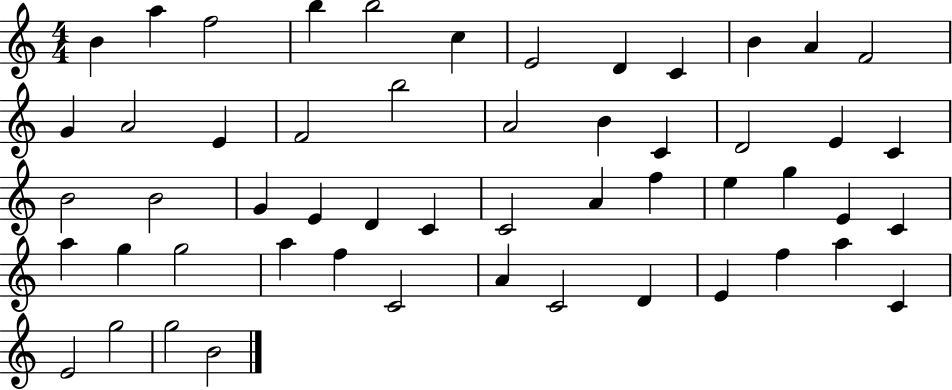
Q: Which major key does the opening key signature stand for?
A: C major